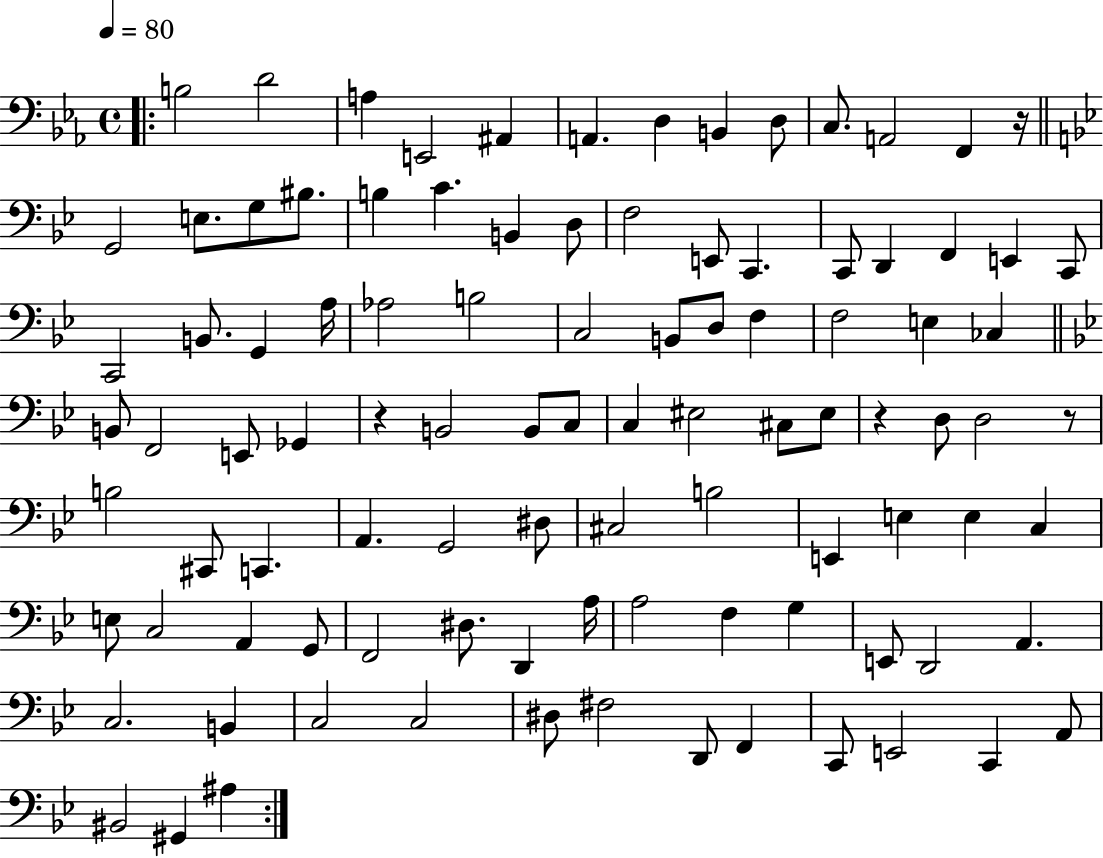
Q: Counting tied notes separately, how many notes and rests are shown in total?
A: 99